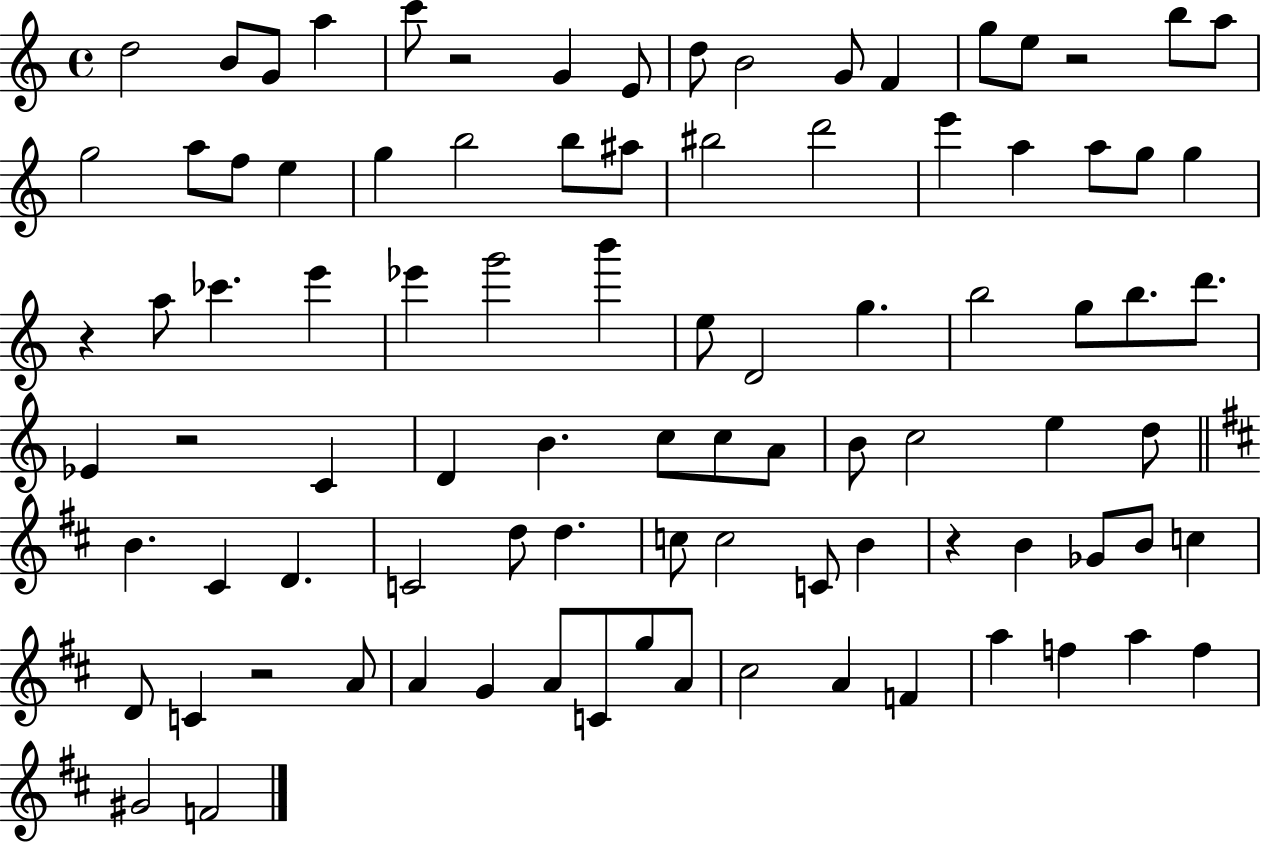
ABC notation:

X:1
T:
M:C
L:1/8
K:C
d4 B G a2 | c' z4 G2 E | d B4 G F2 | g e z4 b a |
g4 a f e2 | g2 b4 b ^a | ^b4 d'4 | e'2 a2 a g g2 |
z2 a _c'3 e'2 | _e'2 g'4 b'2 | e D4 g3 | b4 g b3/2 d'3/2 |
_E2 z4 C2 | D2 B3 c c A | B c4 e2 d ||
K:Bm
B3 C2 D3 | =C4 d d3 | =c =c4 =C B2 | z2 B2 _G B =c2 |
D =C2 z4 A | A2 G2 A =C g A | c4 A2 =F2 | a2 =f2 a2 =f2 |
^G4 =F4 |]